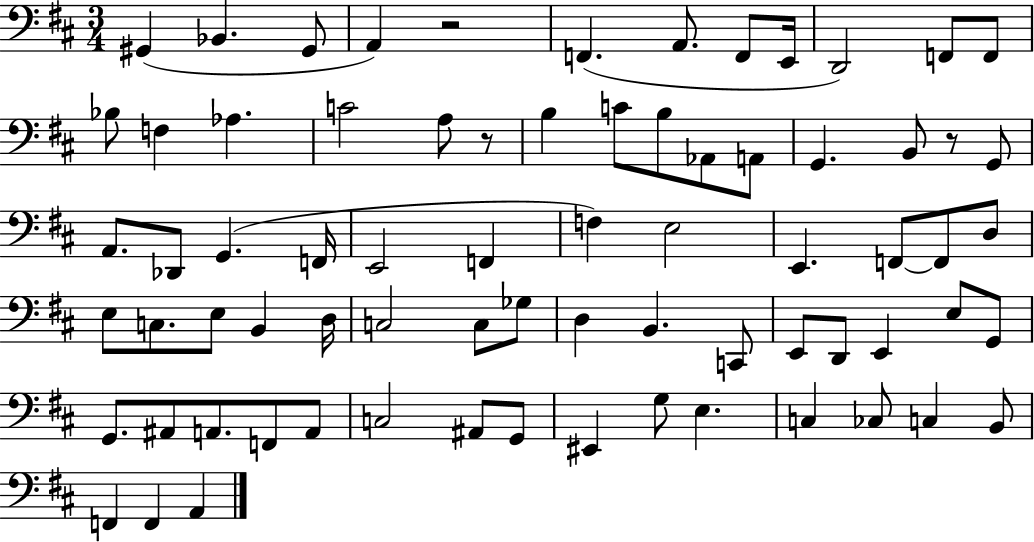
{
  \clef bass
  \numericTimeSignature
  \time 3/4
  \key d \major
  gis,4( bes,4. gis,8 | a,4) r2 | f,4.( a,8. f,8 e,16 | d,2) f,8 f,8 | \break bes8 f4 aes4. | c'2 a8 r8 | b4 c'8 b8 aes,8 a,8 | g,4. b,8 r8 g,8 | \break a,8. des,8 g,4.( f,16 | e,2 f,4 | f4) e2 | e,4. f,8~ f,8 d8 | \break e8 c8. e8 b,4 d16 | c2 c8 ges8 | d4 b,4. c,8 | e,8 d,8 e,4 e8 g,8 | \break g,8. ais,8 a,8. f,8 a,8 | c2 ais,8 g,8 | eis,4 g8 e4. | c4 ces8 c4 b,8 | \break f,4 f,4 a,4 | \bar "|."
}